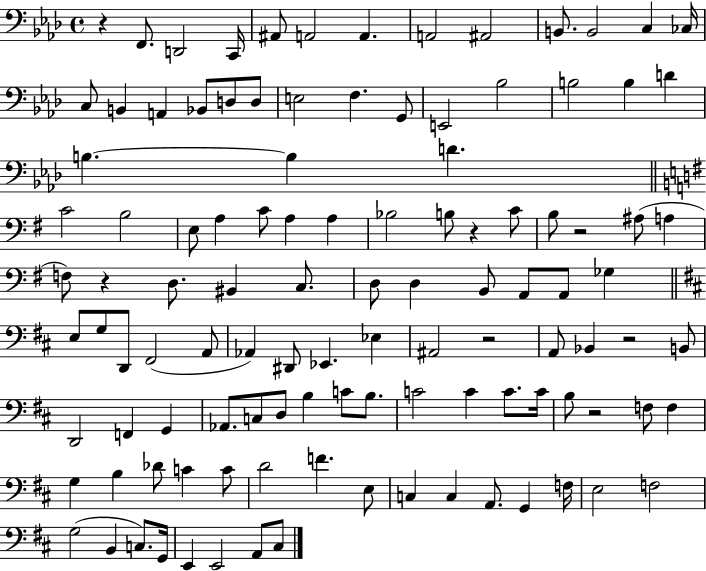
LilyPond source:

{
  \clef bass
  \time 4/4
  \defaultTimeSignature
  \key aes \major
  r4 f,8. d,2 c,16 | ais,8 a,2 a,4. | a,2 ais,2 | b,8. b,2 c4 ces16 | \break c8 b,4 a,4 bes,8 d8 d8 | e2 f4. g,8 | e,2 bes2 | b2 b4 d'4 | \break b4.~ b4 d'4. | \bar "||" \break \key e \minor c'2 b2 | e8 a4 c'8 a4 a4 | bes2 b8 r4 c'8 | b8 r2 ais8( a4 | \break f8) r4 d8. bis,4 c8. | d8 d4 b,8 a,8 a,8 ges4 | \bar "||" \break \key b \minor e8 g8 d,8 fis,2( a,8 | aes,4) dis,8 ees,4. ees4 | ais,2 r2 | a,8 bes,4 r2 b,8 | \break d,2 f,4 g,4 | aes,8. c8 d8 b4 c'8 b8. | c'2 c'4 c'8. c'16 | b8 r2 f8 f4 | \break g4 b4 des'8 c'4 c'8 | d'2 f'4. e8 | c4 c4 a,8. g,4 f16 | e2 f2 | \break g2( b,4 c8.) g,16 | e,4 e,2 a,8 cis8 | \bar "|."
}